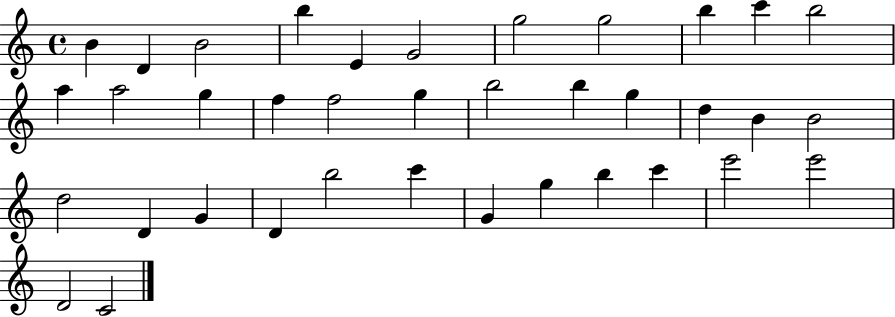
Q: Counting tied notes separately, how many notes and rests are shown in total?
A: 37